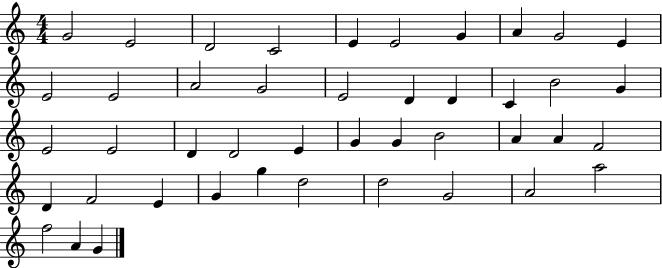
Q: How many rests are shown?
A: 0